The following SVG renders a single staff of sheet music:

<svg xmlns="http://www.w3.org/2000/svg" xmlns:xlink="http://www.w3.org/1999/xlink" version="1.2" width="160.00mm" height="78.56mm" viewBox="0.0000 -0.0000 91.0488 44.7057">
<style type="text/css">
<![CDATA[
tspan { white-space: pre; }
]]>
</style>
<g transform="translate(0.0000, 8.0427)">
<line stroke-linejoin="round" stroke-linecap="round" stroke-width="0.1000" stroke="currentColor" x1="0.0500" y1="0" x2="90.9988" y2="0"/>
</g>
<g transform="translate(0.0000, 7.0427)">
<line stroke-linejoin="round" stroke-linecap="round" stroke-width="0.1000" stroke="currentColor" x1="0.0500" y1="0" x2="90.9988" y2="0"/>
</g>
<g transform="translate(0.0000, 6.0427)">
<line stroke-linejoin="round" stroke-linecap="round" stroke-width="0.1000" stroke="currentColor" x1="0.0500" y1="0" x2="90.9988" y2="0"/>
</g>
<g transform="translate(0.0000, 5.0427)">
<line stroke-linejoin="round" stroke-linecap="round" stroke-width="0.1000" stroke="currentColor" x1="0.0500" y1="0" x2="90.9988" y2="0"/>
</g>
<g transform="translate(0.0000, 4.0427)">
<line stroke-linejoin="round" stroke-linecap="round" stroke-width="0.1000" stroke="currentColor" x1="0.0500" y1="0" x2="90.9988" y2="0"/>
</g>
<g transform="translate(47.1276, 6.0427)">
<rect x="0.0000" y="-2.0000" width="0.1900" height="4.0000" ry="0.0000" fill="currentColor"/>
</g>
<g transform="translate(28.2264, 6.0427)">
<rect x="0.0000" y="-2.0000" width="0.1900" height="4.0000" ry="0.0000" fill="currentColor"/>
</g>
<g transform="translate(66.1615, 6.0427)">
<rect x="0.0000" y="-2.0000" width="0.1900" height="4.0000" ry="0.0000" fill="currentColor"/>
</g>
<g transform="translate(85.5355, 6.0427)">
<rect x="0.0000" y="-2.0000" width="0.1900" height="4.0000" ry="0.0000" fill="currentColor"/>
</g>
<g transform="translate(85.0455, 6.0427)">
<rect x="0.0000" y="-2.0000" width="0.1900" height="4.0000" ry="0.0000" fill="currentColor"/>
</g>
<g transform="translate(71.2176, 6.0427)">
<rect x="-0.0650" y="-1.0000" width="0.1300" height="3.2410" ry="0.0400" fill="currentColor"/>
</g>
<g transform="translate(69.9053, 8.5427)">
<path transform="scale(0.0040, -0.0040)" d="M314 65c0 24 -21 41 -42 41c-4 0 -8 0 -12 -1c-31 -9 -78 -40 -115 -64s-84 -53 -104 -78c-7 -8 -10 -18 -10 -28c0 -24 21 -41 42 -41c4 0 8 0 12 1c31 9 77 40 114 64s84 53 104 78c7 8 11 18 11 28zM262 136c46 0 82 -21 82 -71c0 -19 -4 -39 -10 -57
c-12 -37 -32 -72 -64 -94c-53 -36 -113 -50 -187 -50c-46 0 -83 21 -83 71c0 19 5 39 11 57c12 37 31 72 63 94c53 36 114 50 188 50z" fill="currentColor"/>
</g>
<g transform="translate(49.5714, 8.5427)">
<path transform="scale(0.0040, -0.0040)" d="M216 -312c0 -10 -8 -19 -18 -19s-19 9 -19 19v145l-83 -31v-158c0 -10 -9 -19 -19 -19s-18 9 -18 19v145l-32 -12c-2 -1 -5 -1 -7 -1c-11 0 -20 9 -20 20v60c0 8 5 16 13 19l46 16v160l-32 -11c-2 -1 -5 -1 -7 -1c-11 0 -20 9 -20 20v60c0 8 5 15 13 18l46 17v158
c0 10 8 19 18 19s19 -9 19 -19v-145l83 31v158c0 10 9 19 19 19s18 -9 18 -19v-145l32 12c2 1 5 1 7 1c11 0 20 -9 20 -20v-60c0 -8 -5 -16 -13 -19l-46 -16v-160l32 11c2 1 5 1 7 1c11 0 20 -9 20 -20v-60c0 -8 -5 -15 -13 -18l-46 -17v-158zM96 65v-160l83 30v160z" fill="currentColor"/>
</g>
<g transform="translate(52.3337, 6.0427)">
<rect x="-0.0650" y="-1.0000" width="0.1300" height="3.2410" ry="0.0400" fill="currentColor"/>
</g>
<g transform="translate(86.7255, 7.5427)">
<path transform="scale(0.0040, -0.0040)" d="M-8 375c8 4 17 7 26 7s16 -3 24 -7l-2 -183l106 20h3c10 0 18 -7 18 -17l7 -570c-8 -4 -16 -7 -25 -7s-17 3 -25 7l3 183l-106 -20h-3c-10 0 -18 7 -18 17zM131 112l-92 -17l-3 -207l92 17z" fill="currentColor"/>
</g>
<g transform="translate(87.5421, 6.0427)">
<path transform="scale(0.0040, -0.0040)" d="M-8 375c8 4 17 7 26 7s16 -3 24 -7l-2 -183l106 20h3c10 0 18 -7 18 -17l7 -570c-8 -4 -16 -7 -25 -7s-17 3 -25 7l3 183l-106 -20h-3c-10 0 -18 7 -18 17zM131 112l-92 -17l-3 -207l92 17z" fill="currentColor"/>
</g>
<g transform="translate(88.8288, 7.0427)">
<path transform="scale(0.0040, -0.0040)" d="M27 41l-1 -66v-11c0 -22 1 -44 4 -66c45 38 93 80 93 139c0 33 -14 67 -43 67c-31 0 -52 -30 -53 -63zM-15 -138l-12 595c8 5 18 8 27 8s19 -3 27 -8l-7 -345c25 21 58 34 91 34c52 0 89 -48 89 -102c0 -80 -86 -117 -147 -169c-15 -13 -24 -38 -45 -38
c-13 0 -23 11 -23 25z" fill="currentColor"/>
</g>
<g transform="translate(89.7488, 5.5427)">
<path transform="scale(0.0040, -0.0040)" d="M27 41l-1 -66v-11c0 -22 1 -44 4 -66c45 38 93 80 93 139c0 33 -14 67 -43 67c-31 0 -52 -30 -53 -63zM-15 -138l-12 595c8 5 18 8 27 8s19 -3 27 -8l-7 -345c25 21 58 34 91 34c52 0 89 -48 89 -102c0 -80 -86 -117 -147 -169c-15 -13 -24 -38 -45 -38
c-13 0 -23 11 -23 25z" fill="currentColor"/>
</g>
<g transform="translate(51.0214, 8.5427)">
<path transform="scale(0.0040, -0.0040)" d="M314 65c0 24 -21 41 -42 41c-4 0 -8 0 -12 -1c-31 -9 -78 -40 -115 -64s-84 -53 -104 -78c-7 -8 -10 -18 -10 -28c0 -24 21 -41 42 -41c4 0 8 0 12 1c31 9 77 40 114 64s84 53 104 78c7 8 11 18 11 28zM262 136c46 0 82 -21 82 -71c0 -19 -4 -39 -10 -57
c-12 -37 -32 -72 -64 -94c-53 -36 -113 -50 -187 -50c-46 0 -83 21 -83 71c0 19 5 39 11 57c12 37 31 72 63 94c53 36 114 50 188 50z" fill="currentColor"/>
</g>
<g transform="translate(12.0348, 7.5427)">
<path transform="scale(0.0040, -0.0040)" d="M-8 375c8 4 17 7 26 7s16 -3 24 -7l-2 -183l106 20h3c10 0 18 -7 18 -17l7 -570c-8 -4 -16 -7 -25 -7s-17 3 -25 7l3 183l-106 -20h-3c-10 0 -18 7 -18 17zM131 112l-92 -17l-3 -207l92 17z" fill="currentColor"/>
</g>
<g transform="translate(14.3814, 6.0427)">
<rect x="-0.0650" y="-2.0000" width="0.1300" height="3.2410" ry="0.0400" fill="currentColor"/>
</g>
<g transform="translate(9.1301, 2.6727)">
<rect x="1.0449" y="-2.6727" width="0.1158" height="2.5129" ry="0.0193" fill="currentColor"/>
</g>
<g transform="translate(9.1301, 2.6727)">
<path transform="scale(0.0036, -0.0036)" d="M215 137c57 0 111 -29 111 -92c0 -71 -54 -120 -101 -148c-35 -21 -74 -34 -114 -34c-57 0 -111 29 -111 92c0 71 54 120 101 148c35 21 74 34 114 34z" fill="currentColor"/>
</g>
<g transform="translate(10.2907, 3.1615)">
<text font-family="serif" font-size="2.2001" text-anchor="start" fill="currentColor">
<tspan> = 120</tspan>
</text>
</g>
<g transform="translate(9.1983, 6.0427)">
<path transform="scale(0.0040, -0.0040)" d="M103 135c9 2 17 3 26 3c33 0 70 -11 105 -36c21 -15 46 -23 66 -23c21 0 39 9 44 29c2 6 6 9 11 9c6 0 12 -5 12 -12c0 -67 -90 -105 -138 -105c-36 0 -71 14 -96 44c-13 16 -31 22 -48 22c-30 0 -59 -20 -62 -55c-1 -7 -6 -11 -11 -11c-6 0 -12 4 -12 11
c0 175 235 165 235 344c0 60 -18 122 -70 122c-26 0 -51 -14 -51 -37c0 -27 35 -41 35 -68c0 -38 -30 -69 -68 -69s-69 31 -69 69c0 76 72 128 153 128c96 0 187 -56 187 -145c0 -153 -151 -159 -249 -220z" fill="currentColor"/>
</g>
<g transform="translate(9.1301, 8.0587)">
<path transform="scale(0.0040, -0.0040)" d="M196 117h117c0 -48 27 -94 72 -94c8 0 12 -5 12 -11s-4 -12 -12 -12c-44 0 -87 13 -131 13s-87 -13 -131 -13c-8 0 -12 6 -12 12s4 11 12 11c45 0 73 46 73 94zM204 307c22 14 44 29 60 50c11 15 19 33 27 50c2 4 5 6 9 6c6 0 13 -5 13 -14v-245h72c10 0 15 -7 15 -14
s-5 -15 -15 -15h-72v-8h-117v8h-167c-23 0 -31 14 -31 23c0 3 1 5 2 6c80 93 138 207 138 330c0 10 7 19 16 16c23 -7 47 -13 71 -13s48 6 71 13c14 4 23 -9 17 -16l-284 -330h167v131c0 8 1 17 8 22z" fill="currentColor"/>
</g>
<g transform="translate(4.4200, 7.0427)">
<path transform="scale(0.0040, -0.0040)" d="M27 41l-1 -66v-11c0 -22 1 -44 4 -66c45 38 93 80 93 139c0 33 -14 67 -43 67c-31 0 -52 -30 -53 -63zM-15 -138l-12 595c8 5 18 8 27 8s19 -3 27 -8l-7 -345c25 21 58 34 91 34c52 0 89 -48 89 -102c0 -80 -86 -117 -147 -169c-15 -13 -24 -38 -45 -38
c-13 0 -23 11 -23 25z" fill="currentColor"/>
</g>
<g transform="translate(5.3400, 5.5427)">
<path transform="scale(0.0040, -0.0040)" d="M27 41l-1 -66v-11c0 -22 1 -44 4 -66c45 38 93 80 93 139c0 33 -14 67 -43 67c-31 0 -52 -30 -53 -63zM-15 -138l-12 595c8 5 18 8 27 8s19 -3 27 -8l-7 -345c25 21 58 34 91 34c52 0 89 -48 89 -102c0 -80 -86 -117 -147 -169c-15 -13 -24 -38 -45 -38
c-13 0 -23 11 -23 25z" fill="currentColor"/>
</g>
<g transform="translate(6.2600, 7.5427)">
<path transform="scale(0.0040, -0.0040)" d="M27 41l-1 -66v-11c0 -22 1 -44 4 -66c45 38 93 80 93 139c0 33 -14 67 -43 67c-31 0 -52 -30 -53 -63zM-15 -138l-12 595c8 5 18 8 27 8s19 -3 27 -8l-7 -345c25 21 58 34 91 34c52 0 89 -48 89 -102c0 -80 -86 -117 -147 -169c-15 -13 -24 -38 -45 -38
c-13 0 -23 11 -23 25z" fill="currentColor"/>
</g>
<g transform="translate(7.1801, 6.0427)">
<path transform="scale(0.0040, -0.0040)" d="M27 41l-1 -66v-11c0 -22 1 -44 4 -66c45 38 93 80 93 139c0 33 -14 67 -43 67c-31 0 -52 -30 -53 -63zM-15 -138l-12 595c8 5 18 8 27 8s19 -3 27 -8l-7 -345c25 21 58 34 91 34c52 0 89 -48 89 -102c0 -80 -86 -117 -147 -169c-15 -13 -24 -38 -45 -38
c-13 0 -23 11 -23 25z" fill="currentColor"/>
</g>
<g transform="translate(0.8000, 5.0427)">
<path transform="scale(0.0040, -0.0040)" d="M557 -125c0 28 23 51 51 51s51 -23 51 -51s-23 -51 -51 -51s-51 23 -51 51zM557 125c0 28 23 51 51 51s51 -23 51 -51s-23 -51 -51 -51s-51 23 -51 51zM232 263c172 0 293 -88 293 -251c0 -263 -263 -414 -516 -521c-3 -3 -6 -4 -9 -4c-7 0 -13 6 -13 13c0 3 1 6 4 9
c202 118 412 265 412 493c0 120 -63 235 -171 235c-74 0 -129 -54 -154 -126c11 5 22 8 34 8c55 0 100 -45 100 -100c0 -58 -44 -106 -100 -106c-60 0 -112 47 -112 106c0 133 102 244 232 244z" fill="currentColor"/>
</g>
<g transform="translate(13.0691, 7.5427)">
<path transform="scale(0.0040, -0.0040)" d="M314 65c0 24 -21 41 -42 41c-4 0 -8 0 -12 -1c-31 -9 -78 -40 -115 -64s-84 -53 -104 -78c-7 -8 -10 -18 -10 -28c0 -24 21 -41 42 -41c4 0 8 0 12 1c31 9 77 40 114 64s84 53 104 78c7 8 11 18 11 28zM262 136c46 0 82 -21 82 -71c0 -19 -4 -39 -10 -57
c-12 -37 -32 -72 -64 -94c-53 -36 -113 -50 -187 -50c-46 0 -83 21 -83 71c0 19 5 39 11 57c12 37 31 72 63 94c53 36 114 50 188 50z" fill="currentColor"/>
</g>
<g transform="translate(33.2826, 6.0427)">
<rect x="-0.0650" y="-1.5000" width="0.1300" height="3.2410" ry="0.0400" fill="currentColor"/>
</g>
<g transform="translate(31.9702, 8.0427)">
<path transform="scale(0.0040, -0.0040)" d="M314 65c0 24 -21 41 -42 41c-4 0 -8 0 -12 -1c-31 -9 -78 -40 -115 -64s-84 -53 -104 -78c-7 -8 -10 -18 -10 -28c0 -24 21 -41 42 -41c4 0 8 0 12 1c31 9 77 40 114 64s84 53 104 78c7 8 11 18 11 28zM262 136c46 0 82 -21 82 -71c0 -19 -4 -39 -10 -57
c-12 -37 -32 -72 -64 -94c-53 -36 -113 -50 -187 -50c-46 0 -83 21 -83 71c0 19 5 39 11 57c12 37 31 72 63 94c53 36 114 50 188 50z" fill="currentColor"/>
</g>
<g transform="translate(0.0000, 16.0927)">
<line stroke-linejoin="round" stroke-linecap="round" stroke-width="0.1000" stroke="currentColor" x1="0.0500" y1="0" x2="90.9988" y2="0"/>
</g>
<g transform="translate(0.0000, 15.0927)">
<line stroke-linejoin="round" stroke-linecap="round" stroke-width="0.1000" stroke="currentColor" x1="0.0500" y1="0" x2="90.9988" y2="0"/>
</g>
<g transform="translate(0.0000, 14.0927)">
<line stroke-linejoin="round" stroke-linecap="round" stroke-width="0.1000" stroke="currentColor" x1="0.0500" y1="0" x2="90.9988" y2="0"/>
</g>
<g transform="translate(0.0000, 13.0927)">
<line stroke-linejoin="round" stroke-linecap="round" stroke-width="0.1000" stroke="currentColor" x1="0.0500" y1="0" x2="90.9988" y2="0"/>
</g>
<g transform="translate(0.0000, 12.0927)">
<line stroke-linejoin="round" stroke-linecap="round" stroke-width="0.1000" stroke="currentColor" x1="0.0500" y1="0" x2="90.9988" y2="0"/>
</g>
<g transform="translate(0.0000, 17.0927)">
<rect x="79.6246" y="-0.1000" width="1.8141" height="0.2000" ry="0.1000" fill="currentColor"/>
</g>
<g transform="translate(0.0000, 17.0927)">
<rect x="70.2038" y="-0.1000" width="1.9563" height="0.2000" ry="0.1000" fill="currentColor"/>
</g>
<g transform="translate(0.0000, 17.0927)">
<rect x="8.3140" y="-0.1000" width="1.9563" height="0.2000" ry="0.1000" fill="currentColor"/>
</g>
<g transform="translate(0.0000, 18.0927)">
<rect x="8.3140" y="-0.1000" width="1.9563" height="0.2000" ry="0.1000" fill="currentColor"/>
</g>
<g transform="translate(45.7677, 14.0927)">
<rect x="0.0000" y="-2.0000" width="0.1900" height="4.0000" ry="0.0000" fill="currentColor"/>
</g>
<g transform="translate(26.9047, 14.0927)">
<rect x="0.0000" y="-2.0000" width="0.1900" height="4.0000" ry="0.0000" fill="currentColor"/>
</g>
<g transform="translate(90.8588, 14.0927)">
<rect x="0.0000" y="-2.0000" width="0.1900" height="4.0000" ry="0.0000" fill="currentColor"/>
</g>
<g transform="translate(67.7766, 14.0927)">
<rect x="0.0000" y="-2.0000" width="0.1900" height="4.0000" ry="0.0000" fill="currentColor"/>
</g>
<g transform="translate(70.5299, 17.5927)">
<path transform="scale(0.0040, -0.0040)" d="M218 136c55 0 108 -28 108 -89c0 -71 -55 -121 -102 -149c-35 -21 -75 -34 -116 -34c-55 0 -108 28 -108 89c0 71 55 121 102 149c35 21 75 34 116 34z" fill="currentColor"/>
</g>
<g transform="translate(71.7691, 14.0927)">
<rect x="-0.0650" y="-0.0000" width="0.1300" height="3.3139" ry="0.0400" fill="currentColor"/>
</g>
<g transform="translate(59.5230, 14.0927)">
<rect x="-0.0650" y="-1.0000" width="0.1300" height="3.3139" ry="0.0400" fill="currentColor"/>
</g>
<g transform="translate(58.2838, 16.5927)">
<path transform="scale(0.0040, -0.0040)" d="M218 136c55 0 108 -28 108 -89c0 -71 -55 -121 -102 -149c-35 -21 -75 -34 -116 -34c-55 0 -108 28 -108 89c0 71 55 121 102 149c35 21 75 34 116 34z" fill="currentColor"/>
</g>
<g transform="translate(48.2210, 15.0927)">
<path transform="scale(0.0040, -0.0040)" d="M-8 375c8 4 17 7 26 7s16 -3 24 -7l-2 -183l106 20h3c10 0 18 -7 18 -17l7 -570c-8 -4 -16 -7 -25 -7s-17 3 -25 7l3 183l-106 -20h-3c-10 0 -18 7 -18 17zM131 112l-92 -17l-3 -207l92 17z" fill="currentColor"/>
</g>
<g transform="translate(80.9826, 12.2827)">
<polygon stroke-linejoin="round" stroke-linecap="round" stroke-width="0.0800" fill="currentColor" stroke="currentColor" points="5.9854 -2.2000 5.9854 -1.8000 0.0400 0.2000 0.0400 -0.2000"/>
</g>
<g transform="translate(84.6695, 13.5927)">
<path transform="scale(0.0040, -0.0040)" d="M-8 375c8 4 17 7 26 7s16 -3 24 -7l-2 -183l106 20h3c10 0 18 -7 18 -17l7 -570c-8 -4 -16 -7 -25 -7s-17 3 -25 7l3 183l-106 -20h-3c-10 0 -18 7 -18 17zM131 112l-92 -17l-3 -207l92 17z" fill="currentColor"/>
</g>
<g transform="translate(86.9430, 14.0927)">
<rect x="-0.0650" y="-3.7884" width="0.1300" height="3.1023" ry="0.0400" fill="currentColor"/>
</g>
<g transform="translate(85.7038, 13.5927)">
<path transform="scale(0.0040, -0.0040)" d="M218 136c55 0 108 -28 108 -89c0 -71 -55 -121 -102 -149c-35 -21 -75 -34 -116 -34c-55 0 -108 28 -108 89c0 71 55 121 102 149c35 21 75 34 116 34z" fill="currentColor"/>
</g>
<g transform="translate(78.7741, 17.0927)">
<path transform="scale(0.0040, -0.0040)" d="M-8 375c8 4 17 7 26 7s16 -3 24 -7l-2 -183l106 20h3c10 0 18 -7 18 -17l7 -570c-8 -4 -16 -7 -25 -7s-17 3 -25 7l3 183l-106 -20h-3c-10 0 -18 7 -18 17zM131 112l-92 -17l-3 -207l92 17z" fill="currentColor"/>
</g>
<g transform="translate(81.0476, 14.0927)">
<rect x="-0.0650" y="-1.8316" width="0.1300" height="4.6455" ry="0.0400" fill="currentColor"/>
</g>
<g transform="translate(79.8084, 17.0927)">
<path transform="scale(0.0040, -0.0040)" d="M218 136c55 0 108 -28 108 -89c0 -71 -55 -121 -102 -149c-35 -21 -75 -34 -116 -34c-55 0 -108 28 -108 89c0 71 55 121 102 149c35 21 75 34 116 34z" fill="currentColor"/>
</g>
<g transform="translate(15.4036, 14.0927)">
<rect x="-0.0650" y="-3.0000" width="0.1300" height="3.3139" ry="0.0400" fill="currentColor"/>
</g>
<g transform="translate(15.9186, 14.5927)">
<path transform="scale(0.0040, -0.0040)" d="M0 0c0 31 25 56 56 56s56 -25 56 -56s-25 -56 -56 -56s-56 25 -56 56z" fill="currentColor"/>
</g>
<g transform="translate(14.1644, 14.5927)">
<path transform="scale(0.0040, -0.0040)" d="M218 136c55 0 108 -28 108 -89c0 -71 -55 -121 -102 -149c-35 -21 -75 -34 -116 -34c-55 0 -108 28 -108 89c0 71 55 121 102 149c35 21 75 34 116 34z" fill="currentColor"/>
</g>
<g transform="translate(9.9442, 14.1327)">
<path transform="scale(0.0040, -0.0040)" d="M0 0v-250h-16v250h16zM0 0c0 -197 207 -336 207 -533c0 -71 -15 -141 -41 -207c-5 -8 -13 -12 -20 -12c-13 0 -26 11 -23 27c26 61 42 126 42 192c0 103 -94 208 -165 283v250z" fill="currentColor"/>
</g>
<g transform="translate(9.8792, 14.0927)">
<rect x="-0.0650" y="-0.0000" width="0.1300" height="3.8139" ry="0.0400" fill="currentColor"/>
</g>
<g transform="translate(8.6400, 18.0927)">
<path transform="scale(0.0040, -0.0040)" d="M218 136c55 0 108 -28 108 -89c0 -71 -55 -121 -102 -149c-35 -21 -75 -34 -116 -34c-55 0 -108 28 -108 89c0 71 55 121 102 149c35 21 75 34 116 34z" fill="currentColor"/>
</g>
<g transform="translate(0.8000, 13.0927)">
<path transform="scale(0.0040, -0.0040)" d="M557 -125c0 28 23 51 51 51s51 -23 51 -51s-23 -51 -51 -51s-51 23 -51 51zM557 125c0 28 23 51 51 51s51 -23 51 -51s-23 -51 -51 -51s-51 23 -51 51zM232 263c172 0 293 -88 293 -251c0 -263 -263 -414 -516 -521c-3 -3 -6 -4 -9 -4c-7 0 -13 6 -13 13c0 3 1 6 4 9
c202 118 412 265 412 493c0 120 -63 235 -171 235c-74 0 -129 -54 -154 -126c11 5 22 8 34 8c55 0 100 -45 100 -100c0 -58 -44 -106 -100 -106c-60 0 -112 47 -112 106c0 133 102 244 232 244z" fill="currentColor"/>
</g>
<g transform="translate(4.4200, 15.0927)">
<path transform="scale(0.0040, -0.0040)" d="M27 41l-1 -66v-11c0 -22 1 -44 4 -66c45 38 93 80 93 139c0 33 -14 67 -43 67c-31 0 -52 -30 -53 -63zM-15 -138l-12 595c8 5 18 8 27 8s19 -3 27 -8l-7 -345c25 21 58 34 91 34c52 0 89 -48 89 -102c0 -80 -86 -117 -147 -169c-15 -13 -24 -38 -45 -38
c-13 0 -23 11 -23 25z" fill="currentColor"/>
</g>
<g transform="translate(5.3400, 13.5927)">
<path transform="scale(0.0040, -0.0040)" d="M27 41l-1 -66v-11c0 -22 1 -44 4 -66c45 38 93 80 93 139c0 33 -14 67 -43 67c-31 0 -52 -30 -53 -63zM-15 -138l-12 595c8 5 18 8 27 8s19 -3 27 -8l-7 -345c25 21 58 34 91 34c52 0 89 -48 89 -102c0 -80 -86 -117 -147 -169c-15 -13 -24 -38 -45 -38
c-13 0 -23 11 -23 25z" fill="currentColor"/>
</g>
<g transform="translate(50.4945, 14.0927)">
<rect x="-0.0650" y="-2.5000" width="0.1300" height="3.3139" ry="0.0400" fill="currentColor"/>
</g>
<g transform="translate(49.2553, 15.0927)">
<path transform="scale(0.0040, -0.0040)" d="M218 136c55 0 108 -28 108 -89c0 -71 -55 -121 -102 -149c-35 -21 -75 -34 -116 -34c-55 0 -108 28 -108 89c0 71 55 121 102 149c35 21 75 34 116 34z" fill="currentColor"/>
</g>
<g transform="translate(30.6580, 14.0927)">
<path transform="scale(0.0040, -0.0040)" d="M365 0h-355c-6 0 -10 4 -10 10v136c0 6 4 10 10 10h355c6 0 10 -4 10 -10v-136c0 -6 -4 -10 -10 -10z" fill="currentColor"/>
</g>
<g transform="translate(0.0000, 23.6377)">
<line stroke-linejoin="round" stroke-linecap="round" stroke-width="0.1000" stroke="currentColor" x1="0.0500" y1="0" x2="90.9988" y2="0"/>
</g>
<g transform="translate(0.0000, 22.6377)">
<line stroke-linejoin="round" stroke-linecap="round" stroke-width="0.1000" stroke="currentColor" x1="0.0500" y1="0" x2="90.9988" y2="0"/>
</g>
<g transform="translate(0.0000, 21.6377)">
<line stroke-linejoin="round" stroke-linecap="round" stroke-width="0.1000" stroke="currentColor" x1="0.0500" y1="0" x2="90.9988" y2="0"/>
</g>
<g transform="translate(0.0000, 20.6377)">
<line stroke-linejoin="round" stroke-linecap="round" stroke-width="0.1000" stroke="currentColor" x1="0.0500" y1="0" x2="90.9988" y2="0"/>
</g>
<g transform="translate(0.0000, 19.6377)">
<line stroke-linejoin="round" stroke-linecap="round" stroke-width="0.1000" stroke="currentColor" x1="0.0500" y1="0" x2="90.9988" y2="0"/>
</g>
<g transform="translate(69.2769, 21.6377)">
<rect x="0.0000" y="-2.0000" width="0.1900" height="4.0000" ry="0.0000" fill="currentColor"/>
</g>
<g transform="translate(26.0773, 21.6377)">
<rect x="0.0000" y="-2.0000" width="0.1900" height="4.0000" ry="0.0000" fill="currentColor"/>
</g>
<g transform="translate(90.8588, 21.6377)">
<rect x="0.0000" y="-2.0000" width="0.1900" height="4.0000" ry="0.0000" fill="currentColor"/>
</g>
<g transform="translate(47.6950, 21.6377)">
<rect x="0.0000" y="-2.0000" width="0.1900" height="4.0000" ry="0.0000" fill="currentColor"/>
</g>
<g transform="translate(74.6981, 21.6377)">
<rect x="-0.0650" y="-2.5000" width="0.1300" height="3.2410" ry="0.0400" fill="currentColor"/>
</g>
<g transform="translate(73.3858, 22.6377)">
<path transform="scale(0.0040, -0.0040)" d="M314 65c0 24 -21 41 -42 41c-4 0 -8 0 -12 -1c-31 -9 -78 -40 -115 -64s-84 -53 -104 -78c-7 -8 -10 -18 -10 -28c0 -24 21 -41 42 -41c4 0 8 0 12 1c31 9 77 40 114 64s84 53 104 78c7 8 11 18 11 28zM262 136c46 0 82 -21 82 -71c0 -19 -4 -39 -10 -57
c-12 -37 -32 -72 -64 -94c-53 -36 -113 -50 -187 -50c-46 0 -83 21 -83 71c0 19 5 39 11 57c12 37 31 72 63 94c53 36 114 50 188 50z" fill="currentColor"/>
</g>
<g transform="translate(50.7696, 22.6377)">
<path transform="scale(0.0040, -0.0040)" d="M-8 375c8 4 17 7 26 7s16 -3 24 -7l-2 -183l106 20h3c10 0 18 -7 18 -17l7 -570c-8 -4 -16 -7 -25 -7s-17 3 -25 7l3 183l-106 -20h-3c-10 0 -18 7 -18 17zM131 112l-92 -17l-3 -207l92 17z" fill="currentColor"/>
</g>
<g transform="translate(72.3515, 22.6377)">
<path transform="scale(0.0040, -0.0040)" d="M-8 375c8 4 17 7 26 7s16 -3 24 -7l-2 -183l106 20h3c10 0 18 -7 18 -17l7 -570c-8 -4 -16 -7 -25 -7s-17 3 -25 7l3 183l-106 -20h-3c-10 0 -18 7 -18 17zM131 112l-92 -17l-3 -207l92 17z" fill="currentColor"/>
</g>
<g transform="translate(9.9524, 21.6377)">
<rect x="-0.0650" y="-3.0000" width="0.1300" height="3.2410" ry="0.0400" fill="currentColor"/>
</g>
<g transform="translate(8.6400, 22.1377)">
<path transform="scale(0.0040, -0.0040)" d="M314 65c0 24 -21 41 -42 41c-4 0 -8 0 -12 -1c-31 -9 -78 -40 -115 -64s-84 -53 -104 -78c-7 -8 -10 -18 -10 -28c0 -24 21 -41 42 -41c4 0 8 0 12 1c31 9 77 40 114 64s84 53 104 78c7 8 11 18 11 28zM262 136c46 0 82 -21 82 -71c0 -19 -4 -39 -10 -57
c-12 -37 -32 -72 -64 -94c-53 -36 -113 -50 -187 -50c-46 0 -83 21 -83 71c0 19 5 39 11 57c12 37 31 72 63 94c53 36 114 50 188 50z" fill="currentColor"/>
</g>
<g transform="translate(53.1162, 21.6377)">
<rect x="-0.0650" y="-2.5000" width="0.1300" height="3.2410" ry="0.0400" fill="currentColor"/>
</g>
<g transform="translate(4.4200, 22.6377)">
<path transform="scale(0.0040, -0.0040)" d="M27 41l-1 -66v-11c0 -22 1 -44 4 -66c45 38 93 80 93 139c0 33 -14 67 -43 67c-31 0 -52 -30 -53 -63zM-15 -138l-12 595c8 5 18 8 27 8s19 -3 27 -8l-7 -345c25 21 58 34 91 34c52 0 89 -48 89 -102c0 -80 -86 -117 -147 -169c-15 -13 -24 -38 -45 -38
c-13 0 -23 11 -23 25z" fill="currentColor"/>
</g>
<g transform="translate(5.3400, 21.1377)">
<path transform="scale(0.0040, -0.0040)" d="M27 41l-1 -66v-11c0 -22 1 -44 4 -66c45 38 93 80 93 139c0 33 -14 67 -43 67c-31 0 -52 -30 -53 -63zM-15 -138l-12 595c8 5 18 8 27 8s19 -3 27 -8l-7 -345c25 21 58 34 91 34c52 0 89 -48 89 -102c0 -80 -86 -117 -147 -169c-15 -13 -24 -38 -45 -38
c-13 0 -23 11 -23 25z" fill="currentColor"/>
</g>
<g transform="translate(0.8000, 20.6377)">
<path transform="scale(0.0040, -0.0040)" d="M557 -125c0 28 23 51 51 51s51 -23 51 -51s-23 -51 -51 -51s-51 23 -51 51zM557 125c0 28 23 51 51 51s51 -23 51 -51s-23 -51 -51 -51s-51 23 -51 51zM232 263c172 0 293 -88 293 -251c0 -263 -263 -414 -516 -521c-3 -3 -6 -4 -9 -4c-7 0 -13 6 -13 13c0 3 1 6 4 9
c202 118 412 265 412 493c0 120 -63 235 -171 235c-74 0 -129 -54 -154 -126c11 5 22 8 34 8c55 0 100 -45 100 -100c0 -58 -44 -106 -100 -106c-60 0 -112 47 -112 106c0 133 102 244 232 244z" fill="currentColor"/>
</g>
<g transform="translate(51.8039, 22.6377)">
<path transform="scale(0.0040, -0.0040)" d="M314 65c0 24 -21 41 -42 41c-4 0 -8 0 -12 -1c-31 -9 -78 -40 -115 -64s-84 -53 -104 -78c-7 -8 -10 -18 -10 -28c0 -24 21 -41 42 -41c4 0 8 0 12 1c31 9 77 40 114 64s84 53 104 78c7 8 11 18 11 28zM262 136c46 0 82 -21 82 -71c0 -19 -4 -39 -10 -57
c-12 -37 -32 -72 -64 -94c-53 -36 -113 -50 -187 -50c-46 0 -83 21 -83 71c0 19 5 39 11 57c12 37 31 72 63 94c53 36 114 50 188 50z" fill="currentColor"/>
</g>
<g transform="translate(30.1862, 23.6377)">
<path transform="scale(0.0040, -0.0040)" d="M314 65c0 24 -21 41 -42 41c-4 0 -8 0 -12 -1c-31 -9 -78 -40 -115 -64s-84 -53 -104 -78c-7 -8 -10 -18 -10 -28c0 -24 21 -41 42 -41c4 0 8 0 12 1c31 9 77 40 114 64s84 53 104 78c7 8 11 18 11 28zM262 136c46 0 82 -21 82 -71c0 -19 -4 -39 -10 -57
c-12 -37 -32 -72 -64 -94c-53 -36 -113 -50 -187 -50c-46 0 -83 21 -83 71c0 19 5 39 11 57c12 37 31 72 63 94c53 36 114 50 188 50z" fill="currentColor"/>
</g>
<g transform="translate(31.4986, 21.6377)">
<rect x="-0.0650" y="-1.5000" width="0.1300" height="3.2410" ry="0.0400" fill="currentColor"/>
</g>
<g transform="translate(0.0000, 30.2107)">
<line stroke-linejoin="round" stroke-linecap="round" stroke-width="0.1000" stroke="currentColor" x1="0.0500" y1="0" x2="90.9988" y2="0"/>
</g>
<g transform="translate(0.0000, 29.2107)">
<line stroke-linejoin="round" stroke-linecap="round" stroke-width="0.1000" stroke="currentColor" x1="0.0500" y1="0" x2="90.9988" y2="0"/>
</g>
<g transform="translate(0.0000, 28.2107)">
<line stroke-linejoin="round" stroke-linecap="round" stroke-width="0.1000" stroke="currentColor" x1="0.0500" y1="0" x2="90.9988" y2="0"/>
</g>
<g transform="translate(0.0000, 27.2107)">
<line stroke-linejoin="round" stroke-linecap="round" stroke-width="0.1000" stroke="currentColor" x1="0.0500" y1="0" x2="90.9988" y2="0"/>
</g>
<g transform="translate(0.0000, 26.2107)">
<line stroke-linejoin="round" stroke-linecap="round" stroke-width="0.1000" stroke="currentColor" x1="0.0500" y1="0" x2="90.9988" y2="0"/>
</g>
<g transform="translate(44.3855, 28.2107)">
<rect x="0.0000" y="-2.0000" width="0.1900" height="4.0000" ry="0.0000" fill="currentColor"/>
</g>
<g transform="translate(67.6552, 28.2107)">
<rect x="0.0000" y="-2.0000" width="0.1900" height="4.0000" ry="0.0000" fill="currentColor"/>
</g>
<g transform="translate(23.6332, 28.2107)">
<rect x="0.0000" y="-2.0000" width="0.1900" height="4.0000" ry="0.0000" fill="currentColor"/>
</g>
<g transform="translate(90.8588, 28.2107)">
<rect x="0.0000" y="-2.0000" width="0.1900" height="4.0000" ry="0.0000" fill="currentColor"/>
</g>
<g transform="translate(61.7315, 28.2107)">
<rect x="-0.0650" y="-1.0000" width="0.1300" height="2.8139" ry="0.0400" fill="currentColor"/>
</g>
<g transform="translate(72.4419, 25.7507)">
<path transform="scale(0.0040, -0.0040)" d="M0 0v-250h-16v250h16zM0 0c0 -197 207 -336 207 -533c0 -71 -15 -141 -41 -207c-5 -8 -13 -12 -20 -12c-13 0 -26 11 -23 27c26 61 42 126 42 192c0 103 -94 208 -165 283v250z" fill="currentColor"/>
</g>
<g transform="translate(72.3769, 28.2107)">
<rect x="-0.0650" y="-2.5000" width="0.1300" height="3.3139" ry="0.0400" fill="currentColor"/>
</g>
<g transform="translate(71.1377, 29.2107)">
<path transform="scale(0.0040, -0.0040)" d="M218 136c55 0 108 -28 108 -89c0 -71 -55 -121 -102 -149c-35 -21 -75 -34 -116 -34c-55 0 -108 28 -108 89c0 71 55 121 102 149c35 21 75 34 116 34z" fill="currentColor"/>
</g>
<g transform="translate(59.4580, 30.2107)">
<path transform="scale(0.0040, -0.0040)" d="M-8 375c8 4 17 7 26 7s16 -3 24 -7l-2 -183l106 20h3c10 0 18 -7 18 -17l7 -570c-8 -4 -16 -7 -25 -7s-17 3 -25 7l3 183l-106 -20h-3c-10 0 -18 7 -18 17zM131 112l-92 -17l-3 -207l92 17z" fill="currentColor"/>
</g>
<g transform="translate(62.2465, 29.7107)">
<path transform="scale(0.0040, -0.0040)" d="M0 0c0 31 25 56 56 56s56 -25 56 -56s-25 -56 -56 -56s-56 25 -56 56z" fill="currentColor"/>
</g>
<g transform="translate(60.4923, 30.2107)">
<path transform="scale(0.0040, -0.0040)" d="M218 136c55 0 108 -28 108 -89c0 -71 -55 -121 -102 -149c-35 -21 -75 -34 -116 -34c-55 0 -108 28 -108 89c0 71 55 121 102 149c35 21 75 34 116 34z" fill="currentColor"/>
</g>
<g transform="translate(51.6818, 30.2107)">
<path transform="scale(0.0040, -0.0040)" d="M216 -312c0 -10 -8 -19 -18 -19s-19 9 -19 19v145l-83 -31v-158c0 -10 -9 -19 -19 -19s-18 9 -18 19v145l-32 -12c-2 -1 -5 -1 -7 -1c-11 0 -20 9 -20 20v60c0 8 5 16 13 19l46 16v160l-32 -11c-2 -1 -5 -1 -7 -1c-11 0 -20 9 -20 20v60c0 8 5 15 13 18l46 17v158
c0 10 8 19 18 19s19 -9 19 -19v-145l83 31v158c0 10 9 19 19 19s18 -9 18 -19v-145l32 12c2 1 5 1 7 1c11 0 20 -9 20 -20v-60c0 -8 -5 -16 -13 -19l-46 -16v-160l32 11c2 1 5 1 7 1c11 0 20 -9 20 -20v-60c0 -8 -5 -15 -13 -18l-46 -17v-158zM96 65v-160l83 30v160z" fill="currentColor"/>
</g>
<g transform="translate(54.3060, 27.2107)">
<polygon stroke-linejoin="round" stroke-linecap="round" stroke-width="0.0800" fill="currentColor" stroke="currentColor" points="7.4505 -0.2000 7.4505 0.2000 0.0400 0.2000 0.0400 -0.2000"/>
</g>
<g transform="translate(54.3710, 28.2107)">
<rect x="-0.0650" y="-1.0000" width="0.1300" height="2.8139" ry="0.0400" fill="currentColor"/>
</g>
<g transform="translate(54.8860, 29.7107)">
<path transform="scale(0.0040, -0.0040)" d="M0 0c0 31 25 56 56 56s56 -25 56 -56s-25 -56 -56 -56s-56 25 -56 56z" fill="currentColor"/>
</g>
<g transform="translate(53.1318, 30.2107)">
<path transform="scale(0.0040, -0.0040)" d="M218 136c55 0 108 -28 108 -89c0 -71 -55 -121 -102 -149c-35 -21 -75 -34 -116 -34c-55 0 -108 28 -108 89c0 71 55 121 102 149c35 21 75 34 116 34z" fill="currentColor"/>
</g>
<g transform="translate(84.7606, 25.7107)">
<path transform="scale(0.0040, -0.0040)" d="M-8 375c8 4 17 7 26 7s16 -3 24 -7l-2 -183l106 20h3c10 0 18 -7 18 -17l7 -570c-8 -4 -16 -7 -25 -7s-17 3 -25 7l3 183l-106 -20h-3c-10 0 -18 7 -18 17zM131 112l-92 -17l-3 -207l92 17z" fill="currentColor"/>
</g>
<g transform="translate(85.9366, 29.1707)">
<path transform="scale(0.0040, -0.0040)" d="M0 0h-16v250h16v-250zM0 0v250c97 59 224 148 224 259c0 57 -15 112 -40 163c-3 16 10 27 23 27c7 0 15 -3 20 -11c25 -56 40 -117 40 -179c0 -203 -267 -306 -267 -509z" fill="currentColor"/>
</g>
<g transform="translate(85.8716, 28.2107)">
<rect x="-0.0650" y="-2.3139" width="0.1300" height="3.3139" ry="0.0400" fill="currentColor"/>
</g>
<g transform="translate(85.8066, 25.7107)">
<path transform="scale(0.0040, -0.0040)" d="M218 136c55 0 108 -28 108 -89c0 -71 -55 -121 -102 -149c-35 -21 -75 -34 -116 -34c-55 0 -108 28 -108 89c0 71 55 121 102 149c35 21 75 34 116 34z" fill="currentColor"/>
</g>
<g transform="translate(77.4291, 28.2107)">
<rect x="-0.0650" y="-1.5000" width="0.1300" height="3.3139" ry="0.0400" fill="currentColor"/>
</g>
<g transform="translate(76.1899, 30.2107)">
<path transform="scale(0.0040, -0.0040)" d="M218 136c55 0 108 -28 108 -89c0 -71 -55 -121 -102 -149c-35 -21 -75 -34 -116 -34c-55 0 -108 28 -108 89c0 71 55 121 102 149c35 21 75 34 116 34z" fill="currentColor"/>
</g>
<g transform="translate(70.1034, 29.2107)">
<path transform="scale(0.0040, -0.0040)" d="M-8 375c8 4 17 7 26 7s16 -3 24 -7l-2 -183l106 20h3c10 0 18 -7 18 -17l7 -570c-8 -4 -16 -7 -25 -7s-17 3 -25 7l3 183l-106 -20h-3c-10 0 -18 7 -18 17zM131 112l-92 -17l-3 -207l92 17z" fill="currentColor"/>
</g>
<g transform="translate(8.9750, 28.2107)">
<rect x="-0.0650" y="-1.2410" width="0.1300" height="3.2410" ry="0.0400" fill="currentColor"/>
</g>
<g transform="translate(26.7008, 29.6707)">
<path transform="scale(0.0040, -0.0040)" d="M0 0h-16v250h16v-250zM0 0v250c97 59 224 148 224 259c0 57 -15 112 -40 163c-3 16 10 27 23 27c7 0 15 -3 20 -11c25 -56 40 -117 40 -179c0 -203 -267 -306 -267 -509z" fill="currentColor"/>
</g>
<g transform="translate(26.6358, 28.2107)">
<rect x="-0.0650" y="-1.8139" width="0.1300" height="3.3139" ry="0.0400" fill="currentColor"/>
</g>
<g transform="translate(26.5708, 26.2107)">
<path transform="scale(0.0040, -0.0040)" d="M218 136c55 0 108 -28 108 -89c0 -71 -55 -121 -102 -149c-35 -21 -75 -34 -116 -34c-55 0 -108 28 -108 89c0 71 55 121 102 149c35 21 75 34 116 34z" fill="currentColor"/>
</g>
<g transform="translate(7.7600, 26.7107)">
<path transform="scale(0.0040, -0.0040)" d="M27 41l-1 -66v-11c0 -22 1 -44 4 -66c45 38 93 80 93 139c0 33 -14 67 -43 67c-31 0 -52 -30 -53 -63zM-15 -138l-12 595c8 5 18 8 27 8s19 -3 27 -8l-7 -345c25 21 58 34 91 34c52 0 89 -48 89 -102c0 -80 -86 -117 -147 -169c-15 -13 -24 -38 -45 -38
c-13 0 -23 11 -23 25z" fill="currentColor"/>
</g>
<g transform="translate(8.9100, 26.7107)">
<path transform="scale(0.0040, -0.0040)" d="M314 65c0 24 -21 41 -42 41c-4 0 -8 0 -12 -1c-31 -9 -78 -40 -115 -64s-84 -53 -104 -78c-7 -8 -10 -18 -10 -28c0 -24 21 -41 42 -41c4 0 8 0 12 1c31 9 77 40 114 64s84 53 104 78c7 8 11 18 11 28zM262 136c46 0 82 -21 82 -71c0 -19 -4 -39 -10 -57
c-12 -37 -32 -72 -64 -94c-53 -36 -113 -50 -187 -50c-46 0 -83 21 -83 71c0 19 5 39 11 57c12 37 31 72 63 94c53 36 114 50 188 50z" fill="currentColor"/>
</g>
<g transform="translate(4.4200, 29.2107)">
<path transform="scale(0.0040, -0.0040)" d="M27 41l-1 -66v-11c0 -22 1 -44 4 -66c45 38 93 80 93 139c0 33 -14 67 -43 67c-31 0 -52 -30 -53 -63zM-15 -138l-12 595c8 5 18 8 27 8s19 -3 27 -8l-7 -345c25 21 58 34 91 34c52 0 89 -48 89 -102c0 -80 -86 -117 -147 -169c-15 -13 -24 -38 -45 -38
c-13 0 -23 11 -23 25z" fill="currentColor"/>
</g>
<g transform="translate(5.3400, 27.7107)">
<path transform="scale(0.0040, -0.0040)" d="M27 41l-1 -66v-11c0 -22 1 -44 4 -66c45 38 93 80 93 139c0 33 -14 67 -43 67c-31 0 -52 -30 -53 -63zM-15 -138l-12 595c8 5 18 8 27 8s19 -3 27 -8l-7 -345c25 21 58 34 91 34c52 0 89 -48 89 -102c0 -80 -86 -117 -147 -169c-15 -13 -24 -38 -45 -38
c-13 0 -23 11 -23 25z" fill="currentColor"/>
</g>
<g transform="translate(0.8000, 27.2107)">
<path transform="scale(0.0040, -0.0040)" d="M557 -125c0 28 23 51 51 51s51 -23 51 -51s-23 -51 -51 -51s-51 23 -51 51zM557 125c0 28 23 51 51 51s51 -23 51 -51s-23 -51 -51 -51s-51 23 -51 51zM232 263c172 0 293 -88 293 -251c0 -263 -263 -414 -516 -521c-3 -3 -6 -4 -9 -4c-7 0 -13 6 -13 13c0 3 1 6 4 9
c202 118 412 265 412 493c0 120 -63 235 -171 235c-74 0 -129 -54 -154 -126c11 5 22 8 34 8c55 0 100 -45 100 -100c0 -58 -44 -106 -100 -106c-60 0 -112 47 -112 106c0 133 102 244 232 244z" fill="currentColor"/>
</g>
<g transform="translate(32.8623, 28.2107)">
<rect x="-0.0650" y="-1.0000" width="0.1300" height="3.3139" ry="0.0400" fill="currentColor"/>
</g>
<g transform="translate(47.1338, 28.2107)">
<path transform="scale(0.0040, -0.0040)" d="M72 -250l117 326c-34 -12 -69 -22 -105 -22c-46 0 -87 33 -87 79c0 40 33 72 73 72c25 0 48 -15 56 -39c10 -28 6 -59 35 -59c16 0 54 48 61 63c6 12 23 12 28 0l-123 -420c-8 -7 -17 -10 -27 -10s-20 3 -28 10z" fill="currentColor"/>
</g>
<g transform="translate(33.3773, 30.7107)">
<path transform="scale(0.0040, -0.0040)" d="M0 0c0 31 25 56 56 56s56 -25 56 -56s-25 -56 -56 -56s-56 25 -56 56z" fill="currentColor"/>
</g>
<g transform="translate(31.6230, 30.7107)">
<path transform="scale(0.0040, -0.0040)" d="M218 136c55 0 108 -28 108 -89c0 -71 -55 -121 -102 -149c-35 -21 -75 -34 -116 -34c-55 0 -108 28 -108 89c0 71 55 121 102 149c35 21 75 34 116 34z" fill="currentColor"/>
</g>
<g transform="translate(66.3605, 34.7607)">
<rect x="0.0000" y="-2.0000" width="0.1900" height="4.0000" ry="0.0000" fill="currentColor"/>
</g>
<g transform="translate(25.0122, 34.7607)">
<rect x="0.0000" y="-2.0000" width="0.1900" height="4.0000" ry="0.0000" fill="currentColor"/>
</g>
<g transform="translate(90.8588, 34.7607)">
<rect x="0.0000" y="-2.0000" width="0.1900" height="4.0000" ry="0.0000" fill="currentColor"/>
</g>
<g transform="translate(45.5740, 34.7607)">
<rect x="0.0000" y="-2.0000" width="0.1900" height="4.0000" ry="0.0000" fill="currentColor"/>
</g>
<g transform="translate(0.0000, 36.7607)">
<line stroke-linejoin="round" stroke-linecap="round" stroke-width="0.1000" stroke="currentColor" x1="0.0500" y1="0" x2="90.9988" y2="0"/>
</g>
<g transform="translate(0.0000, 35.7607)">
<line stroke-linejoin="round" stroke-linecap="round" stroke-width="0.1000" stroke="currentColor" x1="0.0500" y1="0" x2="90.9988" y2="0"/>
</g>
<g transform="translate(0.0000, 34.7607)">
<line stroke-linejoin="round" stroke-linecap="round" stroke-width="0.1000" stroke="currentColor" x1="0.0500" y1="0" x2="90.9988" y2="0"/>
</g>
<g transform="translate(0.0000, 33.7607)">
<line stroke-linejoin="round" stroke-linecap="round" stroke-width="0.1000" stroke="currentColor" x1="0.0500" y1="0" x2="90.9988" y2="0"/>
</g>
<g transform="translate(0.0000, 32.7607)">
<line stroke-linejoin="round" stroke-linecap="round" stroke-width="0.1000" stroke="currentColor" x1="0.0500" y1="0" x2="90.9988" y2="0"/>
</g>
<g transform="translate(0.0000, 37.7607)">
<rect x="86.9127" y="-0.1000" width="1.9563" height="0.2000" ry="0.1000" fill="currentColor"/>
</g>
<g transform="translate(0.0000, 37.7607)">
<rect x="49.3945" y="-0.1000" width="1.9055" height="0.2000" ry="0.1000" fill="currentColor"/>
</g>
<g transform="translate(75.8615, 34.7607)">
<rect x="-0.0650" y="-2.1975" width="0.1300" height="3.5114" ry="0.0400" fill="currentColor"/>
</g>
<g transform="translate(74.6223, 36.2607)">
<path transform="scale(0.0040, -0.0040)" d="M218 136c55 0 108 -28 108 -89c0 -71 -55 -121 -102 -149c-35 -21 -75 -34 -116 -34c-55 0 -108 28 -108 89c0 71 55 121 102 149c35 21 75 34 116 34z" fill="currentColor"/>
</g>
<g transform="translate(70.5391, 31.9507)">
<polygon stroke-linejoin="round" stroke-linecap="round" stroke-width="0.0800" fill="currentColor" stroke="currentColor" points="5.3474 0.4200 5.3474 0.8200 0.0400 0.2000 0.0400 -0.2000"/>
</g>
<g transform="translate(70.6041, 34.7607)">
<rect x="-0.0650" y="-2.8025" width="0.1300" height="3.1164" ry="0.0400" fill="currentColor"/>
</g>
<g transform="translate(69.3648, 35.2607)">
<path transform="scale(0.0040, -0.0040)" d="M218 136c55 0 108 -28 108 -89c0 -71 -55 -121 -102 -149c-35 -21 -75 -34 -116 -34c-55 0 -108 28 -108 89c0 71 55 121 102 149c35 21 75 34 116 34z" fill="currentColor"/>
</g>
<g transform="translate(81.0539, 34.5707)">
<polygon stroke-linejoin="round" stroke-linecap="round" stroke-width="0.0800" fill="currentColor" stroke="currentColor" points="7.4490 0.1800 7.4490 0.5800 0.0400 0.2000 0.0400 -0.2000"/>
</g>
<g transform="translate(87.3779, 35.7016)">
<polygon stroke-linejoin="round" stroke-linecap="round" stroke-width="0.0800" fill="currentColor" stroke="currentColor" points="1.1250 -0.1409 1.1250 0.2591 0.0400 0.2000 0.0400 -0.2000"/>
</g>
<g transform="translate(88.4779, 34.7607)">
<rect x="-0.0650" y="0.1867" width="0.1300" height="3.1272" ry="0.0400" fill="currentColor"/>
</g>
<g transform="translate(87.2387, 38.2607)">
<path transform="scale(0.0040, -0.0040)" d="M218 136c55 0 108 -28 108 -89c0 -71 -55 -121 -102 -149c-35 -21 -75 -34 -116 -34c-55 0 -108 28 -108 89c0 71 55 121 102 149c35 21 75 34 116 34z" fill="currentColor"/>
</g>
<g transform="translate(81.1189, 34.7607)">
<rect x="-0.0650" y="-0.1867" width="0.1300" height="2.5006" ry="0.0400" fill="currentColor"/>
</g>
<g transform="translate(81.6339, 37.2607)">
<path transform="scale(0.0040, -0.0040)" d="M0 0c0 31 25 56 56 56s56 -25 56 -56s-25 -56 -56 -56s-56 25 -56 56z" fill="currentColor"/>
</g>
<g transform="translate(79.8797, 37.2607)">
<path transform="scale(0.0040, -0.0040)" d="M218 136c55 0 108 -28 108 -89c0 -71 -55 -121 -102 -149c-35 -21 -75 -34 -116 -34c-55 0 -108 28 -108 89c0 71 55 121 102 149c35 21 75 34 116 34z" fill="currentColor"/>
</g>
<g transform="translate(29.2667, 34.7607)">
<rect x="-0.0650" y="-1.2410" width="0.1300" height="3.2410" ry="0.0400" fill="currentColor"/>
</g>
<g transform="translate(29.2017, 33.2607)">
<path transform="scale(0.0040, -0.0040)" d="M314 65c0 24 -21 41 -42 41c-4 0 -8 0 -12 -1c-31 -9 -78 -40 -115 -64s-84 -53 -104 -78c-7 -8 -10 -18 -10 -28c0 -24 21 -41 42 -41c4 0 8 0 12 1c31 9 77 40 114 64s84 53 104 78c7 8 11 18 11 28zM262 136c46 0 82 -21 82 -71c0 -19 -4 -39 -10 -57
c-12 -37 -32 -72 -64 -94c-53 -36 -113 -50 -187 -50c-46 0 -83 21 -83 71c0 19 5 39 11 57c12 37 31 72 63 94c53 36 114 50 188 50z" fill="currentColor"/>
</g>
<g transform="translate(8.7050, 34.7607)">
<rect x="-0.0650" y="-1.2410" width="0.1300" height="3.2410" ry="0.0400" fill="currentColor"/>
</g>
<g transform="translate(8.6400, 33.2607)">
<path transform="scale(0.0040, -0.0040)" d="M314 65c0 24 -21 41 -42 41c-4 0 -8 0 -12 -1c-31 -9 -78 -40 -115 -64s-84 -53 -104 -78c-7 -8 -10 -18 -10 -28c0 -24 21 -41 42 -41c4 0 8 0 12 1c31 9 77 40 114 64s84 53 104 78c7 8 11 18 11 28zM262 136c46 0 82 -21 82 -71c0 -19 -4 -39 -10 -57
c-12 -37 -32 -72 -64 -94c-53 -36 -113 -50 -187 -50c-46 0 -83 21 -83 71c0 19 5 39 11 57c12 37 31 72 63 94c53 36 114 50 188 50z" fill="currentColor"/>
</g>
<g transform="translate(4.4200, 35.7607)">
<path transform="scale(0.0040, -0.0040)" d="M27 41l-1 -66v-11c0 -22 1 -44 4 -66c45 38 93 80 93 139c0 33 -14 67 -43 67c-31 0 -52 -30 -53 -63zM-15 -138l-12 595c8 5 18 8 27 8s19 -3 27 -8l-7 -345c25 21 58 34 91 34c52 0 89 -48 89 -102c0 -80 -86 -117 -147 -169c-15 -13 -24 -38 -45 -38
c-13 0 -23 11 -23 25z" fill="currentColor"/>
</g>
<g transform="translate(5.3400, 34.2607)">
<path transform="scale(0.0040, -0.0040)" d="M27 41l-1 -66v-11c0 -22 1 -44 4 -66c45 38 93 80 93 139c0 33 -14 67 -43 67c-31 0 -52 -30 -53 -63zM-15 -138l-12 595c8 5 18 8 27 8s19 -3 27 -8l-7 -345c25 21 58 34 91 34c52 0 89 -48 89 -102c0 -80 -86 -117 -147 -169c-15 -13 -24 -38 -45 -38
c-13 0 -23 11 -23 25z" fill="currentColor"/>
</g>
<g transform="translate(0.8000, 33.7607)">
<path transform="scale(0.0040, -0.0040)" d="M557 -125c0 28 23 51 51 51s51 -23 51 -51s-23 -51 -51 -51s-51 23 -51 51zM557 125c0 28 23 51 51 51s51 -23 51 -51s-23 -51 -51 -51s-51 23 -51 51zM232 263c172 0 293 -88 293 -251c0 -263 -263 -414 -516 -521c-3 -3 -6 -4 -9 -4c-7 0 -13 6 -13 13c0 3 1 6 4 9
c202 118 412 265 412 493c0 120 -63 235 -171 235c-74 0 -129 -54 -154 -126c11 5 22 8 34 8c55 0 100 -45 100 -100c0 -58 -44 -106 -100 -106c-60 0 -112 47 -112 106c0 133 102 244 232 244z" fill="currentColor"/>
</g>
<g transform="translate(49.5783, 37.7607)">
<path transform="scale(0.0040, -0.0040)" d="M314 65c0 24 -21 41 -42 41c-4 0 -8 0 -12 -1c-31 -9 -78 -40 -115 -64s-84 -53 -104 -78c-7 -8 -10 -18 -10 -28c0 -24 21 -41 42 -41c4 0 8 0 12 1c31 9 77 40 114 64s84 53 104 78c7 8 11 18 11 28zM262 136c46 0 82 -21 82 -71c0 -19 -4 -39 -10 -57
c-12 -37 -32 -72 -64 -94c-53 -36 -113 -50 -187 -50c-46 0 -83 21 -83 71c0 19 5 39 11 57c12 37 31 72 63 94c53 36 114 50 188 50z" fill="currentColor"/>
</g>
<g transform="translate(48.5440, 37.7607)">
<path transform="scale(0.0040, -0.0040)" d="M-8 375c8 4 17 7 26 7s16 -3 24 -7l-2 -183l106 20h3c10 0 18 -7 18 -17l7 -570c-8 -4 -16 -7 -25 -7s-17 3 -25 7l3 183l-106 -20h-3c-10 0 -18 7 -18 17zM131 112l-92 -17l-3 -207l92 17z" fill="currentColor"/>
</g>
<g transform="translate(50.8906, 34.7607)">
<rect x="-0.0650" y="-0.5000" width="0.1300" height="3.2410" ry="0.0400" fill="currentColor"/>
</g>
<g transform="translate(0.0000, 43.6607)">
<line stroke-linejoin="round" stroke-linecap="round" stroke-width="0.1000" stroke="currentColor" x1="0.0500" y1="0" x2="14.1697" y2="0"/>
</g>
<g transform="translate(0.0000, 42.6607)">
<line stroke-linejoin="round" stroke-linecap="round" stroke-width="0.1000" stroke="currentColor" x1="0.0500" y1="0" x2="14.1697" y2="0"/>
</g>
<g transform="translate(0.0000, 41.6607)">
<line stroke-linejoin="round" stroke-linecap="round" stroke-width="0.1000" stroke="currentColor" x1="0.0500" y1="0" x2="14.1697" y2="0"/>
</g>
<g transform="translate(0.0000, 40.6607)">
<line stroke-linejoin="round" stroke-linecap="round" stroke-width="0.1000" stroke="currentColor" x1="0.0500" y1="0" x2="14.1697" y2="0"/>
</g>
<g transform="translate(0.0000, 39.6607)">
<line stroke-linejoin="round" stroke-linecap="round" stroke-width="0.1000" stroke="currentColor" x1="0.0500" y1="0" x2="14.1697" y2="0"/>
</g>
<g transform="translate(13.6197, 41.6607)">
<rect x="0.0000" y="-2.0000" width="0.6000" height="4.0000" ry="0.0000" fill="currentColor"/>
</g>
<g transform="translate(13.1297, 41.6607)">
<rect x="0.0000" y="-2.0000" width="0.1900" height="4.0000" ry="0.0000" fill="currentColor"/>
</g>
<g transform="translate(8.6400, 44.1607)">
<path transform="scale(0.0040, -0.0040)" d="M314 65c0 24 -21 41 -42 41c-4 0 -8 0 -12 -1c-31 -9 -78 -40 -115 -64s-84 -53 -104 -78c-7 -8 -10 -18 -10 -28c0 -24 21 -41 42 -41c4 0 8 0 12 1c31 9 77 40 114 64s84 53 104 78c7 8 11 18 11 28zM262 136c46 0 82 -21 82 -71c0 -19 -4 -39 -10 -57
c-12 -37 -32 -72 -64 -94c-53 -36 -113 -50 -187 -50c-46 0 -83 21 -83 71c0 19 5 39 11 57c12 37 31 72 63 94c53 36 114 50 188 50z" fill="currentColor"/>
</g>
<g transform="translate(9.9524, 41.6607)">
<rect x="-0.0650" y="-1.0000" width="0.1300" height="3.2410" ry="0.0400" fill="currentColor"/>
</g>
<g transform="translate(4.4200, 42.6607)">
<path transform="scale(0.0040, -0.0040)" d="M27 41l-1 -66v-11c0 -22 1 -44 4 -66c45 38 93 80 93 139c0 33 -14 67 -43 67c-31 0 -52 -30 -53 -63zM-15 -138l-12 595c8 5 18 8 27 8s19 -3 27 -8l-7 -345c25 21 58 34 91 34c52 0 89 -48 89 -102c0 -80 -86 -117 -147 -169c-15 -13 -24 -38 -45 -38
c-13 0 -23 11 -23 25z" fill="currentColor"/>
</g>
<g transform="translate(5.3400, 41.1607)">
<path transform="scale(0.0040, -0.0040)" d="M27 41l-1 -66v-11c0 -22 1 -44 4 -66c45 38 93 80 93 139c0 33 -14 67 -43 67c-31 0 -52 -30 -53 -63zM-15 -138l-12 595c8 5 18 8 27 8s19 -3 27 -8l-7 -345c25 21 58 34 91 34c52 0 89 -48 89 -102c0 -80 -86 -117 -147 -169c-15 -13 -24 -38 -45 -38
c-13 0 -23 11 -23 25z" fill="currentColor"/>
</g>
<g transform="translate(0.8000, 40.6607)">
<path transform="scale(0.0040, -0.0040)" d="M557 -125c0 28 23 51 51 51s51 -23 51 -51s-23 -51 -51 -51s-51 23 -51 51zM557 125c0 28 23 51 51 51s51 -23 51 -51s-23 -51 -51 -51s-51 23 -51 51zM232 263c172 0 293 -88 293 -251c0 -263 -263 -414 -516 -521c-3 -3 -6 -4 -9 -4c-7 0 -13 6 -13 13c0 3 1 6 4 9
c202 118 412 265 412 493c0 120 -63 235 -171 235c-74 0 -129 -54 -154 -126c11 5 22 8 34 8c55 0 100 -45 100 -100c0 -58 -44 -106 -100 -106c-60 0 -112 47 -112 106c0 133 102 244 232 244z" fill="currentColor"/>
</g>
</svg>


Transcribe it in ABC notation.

X:1
T:
M:2/4
L:1/8
Q:1/4=120
K:Ab clef=bass
=A,,4 | G,,4 | ^F,,4 | F,,4 ||
K:Bb clef=bass
C,, C,3 | z4 | =B,,2 F,,2 | D,,2 =E,, =E, |
C,4 | G,,4 | =B,,4 | =B,,4 |
_G,4 | A, F,,3 | z ^G,,3/2 =G,,3/2 | =B,, G,,2 =B, |
G,4 | G,4 | =E,,4 | C, A,, F,,3/2 D,,/2 |
F,,4 |]